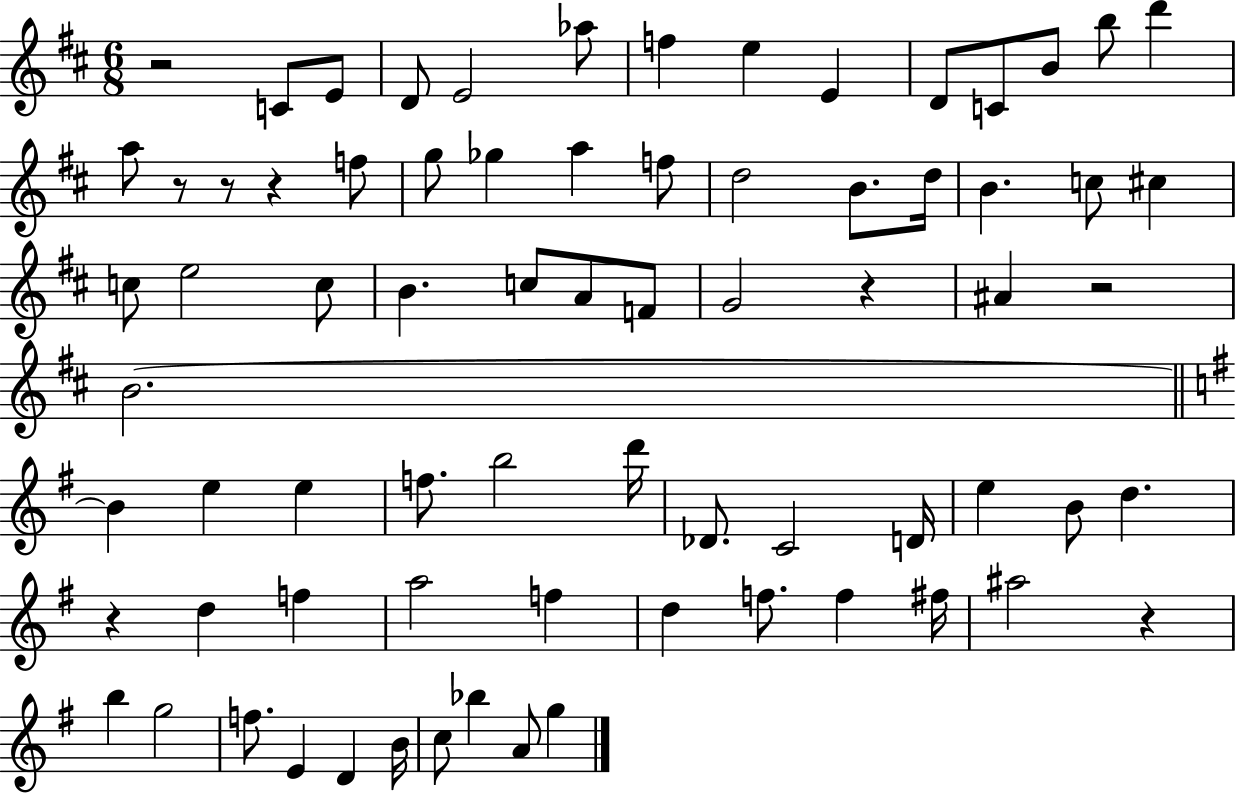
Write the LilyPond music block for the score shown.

{
  \clef treble
  \numericTimeSignature
  \time 6/8
  \key d \major
  r2 c'8 e'8 | d'8 e'2 aes''8 | f''4 e''4 e'4 | d'8 c'8 b'8 b''8 d'''4 | \break a''8 r8 r8 r4 f''8 | g''8 ges''4 a''4 f''8 | d''2 b'8. d''16 | b'4. c''8 cis''4 | \break c''8 e''2 c''8 | b'4. c''8 a'8 f'8 | g'2 r4 | ais'4 r2 | \break b'2.~ | \bar "||" \break \key e \minor b'4 e''4 e''4 | f''8. b''2 d'''16 | des'8. c'2 d'16 | e''4 b'8 d''4. | \break r4 d''4 f''4 | a''2 f''4 | d''4 f''8. f''4 fis''16 | ais''2 r4 | \break b''4 g''2 | f''8. e'4 d'4 b'16 | c''8 bes''4 a'8 g''4 | \bar "|."
}